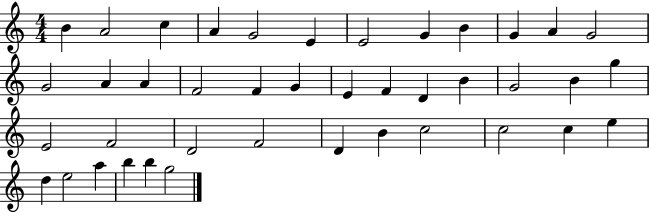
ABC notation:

X:1
T:
M:4/4
L:1/8
K:C
B2 A4 c2 | A2 G4 E2 | E4 G2 B2 | G2 A2 G4 |
G4 A2 A2 | F4 F2 G2 | E2 F2 D2 B2 | G4 B2 g2 |
E4 F4 | D4 F4 | D2 B2 c4 | c4 c2 e2 |
d2 e4 a2 | b2 b2 g4 |]